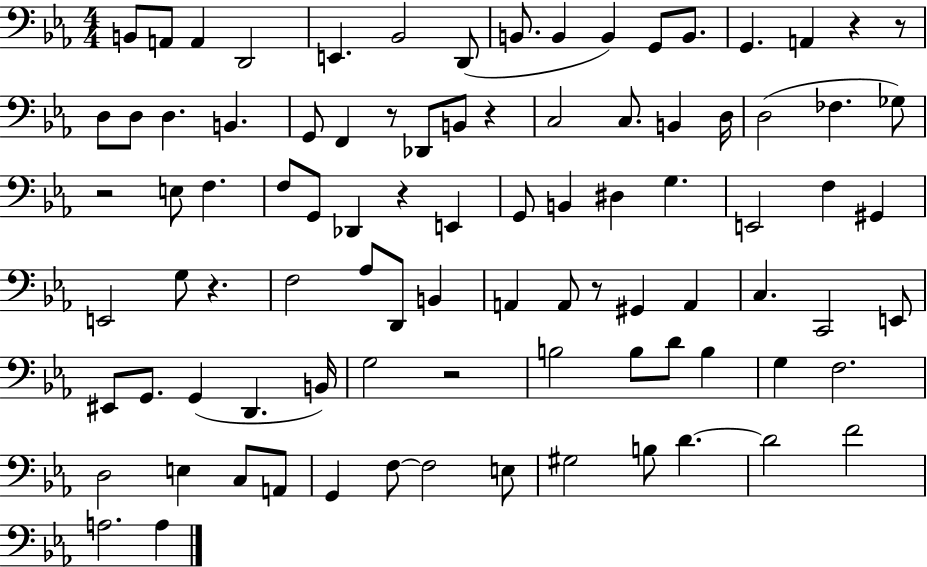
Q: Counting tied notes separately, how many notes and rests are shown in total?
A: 91